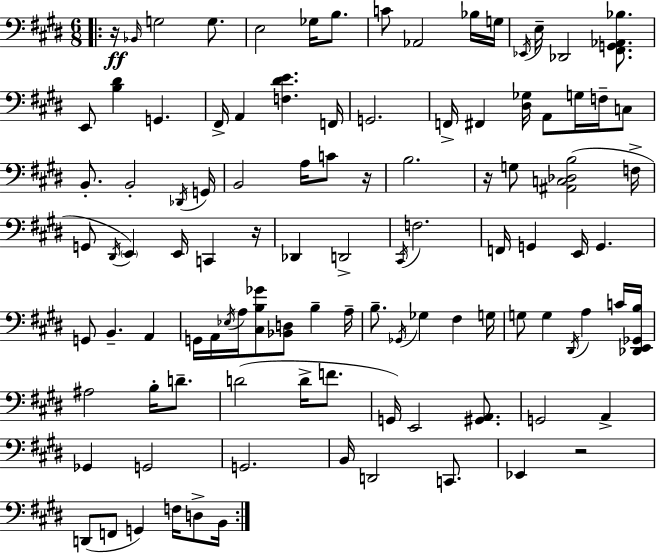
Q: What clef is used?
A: bass